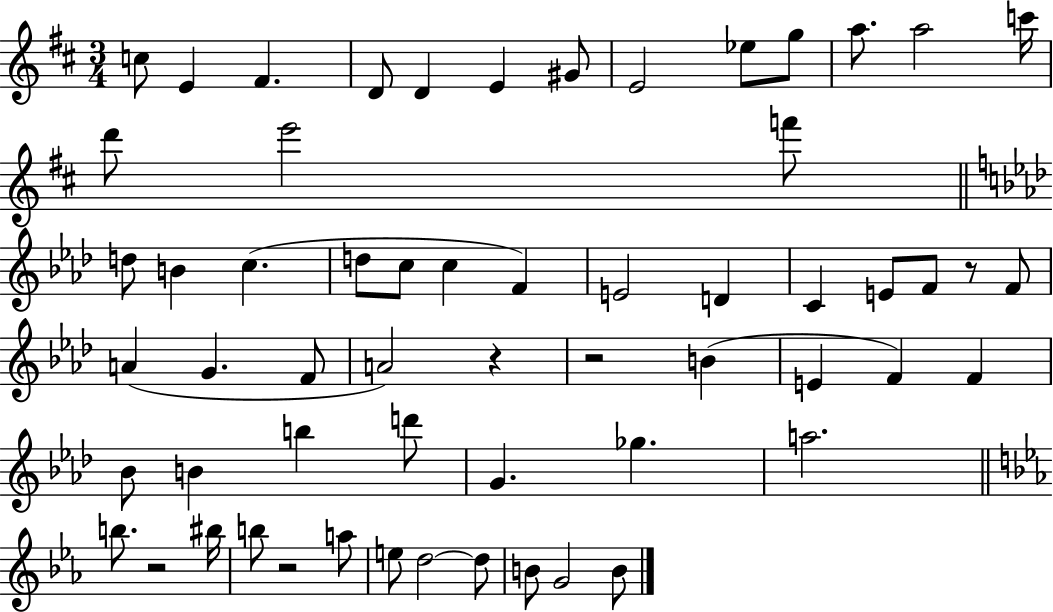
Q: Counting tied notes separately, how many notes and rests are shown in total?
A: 59